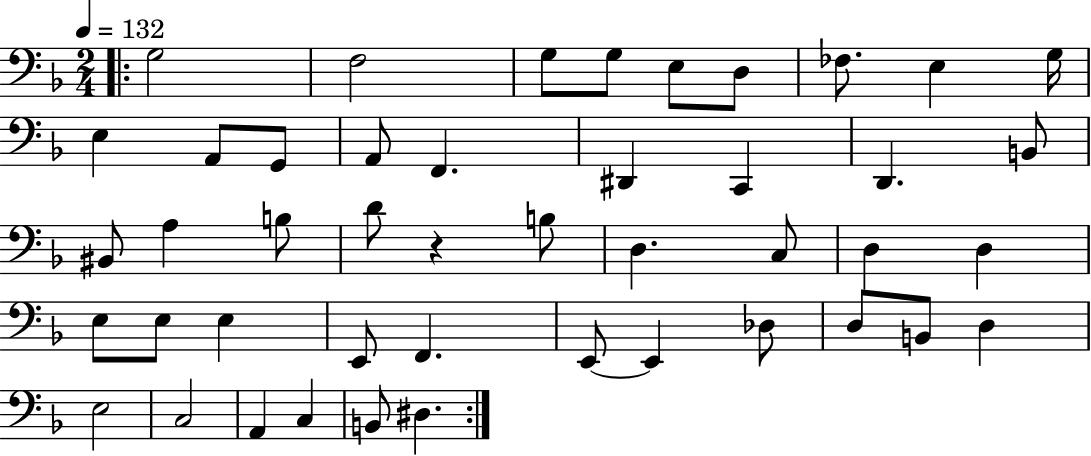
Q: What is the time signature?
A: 2/4